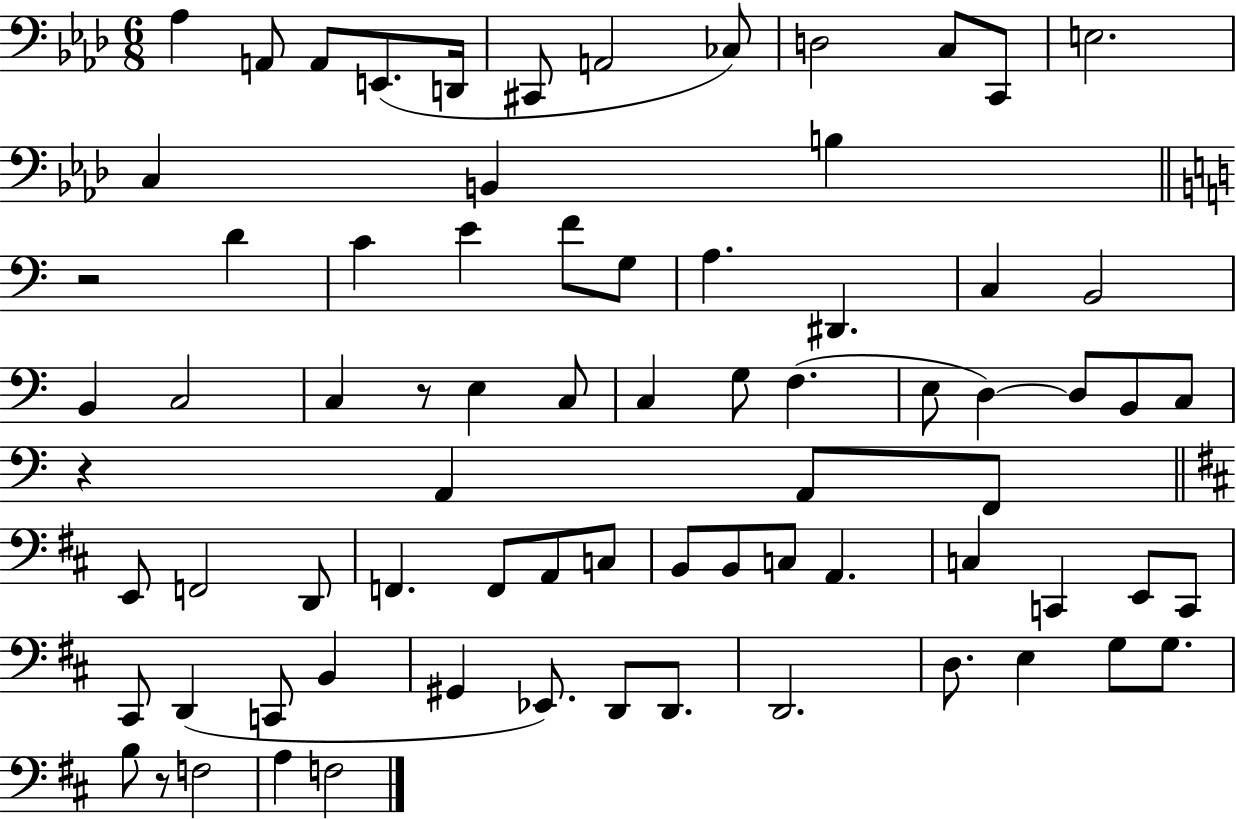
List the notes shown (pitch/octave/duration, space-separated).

Ab3/q A2/e A2/e E2/e. D2/s C#2/e A2/h Cb3/e D3/h C3/e C2/e E3/h. C3/q B2/q B3/q R/h D4/q C4/q E4/q F4/e G3/e A3/q. D#2/q. C3/q B2/h B2/q C3/h C3/q R/e E3/q C3/e C3/q G3/e F3/q. E3/e D3/q D3/e B2/e C3/e R/q A2/q A2/e F2/e E2/e F2/h D2/e F2/q. F2/e A2/e C3/e B2/e B2/e C3/e A2/q. C3/q C2/q E2/e C2/e C#2/e D2/q C2/e B2/q G#2/q Eb2/e. D2/e D2/e. D2/h. D3/e. E3/q G3/e G3/e. B3/e R/e F3/h A3/q F3/h